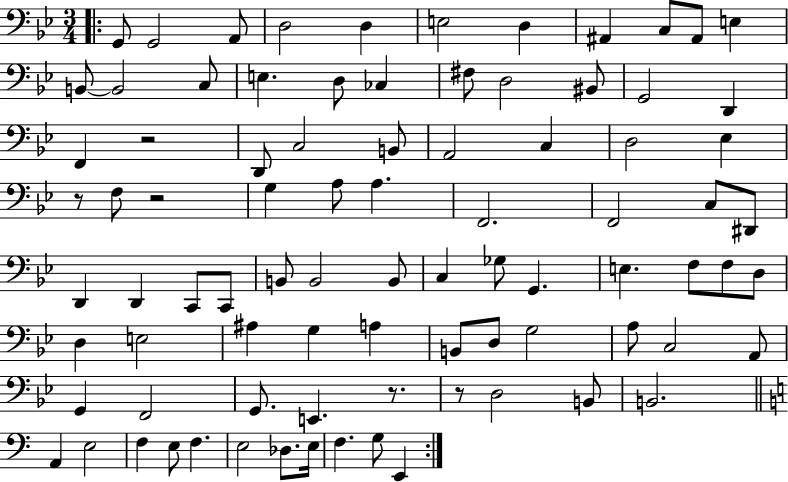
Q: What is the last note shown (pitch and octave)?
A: E2